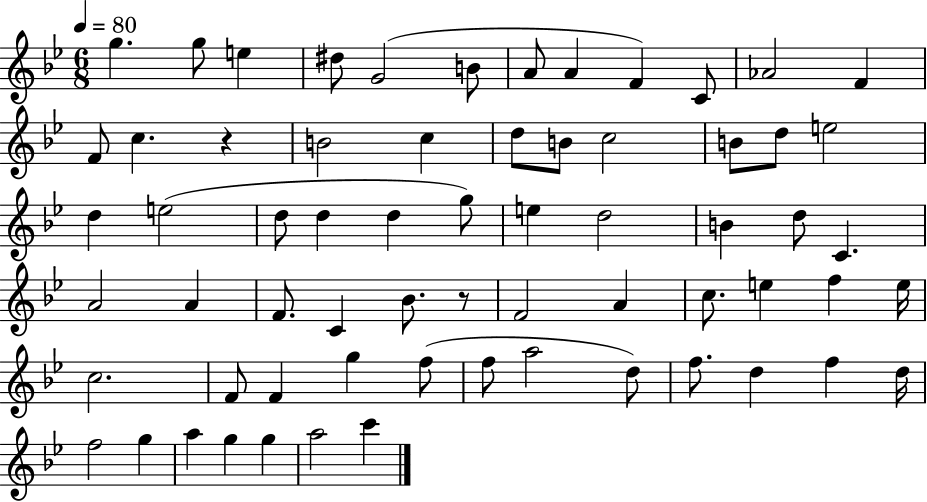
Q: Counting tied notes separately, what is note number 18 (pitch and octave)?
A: B4